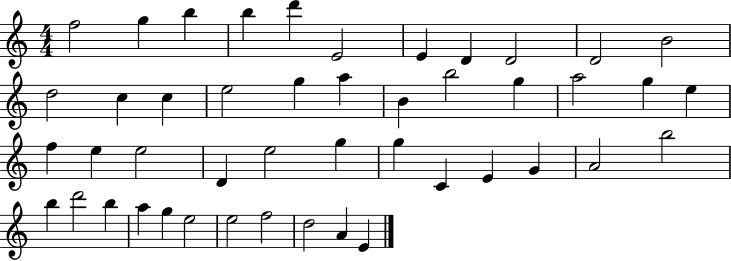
X:1
T:
M:4/4
L:1/8
K:C
f4 g2 b2 | b2 d'2 E4 | E2 D2 D4 | D4 B4 |
d4 c2 c2 | e4 g2 a2 | B2 b4 g2 | a4 g2 e2 |
f2 e2 e4 | D2 e4 g2 | g2 C2 E2 G2 | A4 b4 |
b2 d'4 b2 | a2 g2 e4 | e4 f4 | d4 A2 E2 |]